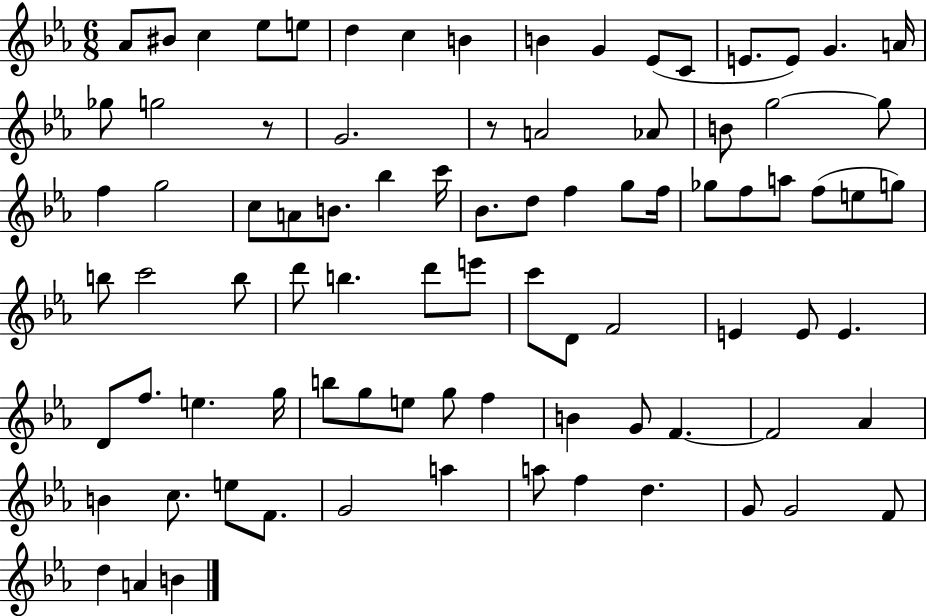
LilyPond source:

{
  \clef treble
  \numericTimeSignature
  \time 6/8
  \key ees \major
  aes'8 bis'8 c''4 ees''8 e''8 | d''4 c''4 b'4 | b'4 g'4 ees'8( c'8 | e'8. e'8) g'4. a'16 | \break ges''8 g''2 r8 | g'2. | r8 a'2 aes'8 | b'8 g''2~ g''8 | \break f''4 g''2 | c''8 a'8 b'8. bes''4 c'''16 | bes'8. d''8 f''4 g''8 f''16 | ges''8 f''8 a''8 f''8( e''8 g''8) | \break b''8 c'''2 b''8 | d'''8 b''4. d'''8 e'''8 | c'''8 d'8 f'2 | e'4 e'8 e'4. | \break d'8 f''8. e''4. g''16 | b''8 g''8 e''8 g''8 f''4 | b'4 g'8 f'4.~ | f'2 aes'4 | \break b'4 c''8. e''8 f'8. | g'2 a''4 | a''8 f''4 d''4. | g'8 g'2 f'8 | \break d''4 a'4 b'4 | \bar "|."
}